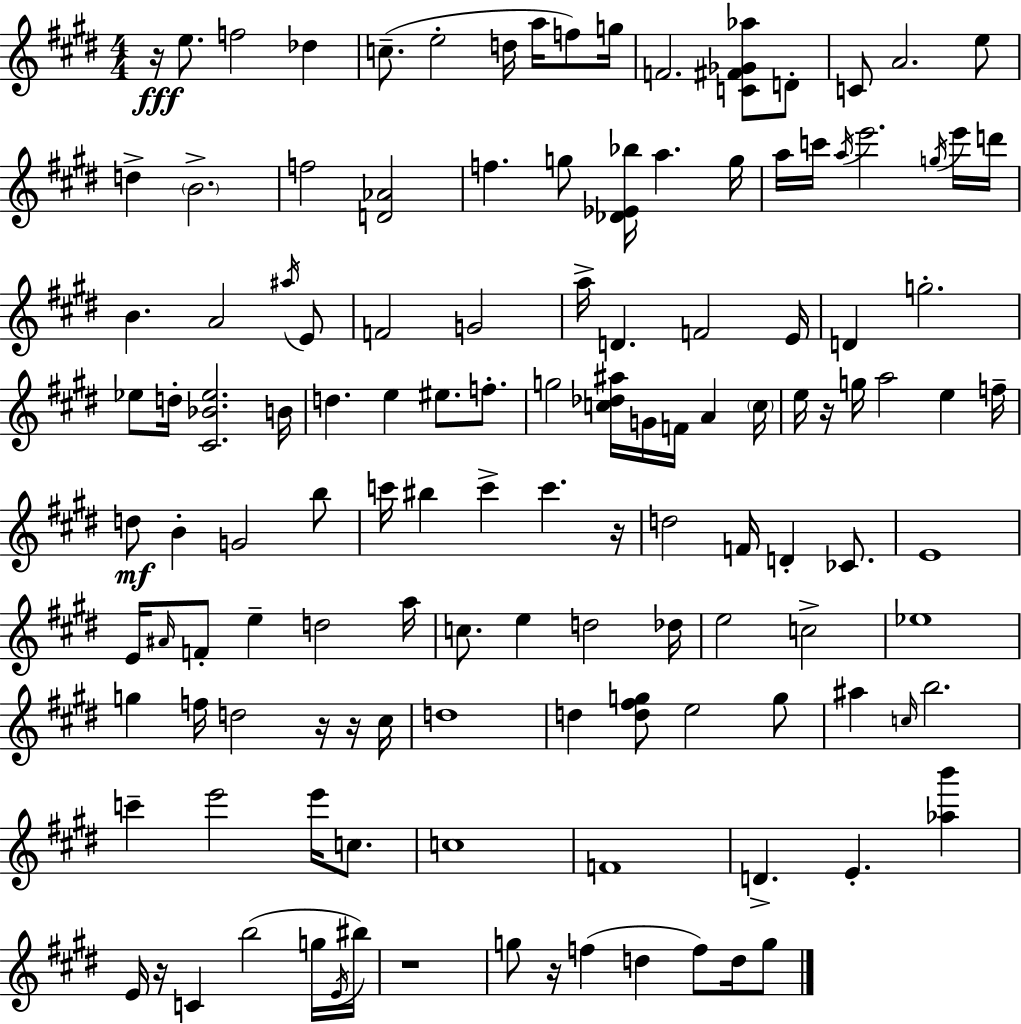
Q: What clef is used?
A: treble